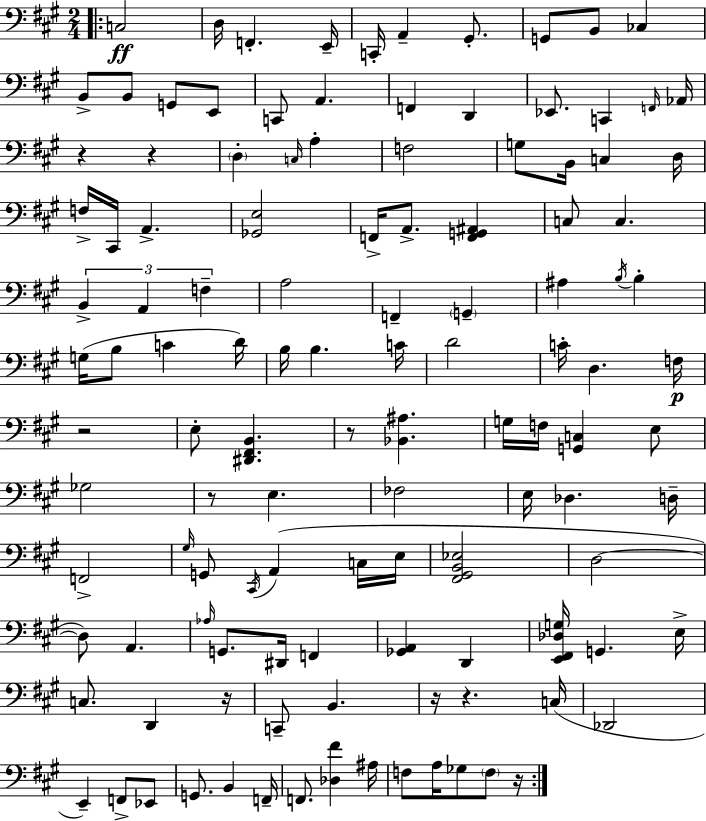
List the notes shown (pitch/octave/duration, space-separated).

C3/h D3/s F2/q. E2/s C2/s A2/q G#2/e. G2/e B2/e Cb3/q B2/e B2/e G2/e E2/e C2/e A2/q. F2/q D2/q Eb2/e. C2/q {F2/s} Ab2/s R/q R/q D3/q {C3/s} A3/q F3/h G3/e B2/s C3/q D3/s F3/s C#2/s A2/q. [Gb2,E3]/h F2/s A2/e. [F2,G2,A#2]/q C3/e C3/q. 3(B2/q A2/q F3/q) A3/h F2/q G2/q A#3/q {B3/s} B3/q G3/s B3/e C4/q D4/s B3/s B3/q. C4/s D4/h C4/s D3/q. F3/s R/h E3/e [D#2,F#2,B2]/q. R/e [Bb2,A#3]/q. G3/s F3/s [G2,C3]/q E3/e Gb3/h R/e E3/q. Fb3/h E3/s Db3/q. D3/s F2/h {G#3/s} G2/e {C#2/s} A2/q C3/s E3/s [F#2,G#2,B2,Eb3]/h D3/h D3/e A2/q. {Ab3/s} G2/e. D#2/s F2/q [Gb2,A2]/q D2/q [E2,F#2,Db3,G3]/s G2/q. E3/s C3/e. D2/q R/s C2/e B2/q. R/s R/q. C3/s Db2/h E2/q F2/e Eb2/e G2/e. B2/q F2/s F2/e. [Db3,F#4]/q A#3/s F3/e A3/s Gb3/e F3/e R/s